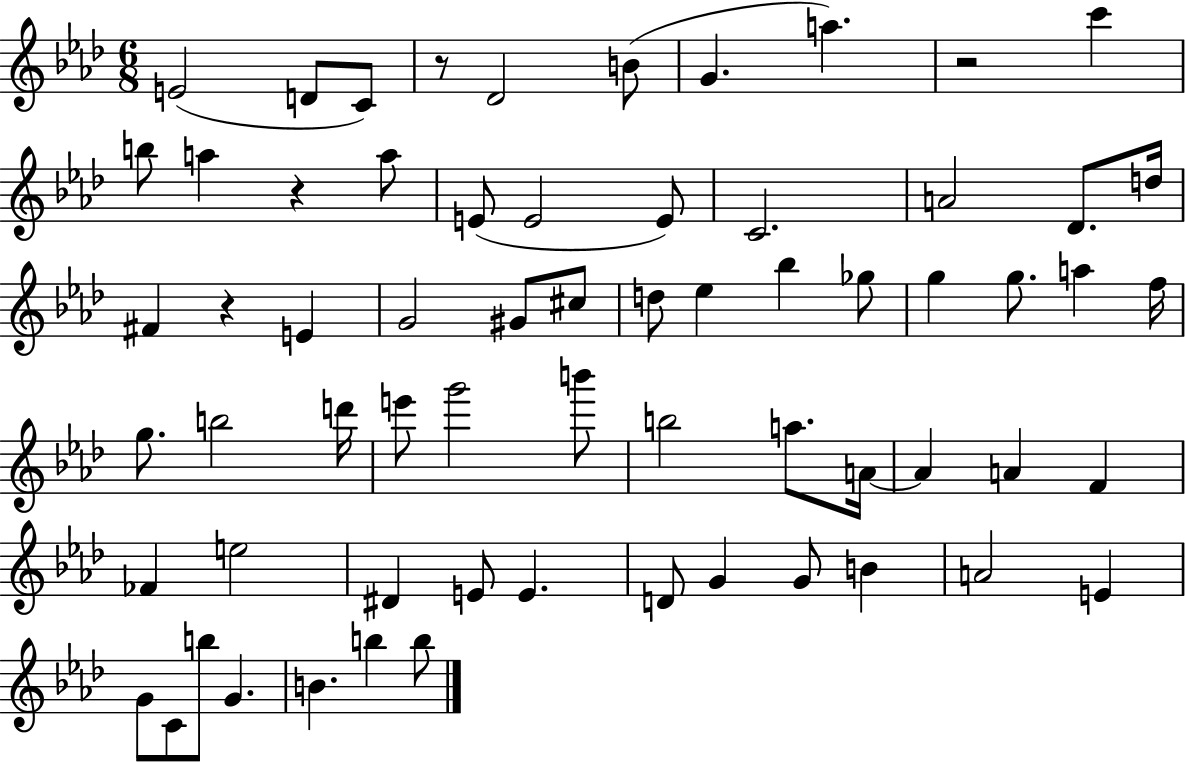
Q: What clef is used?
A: treble